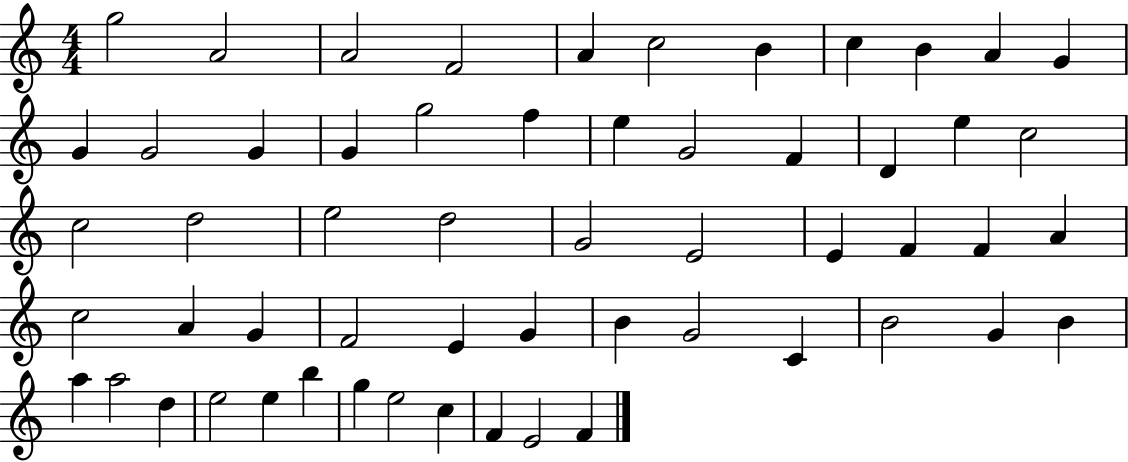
G5/h A4/h A4/h F4/h A4/q C5/h B4/q C5/q B4/q A4/q G4/q G4/q G4/h G4/q G4/q G5/h F5/q E5/q G4/h F4/q D4/q E5/q C5/h C5/h D5/h E5/h D5/h G4/h E4/h E4/q F4/q F4/q A4/q C5/h A4/q G4/q F4/h E4/q G4/q B4/q G4/h C4/q B4/h G4/q B4/q A5/q A5/h D5/q E5/h E5/q B5/q G5/q E5/h C5/q F4/q E4/h F4/q